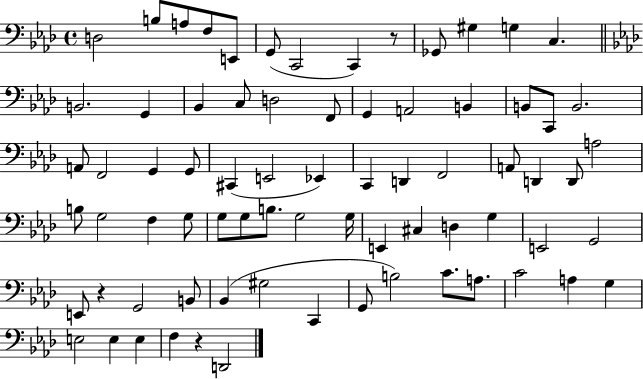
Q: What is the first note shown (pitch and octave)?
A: D3